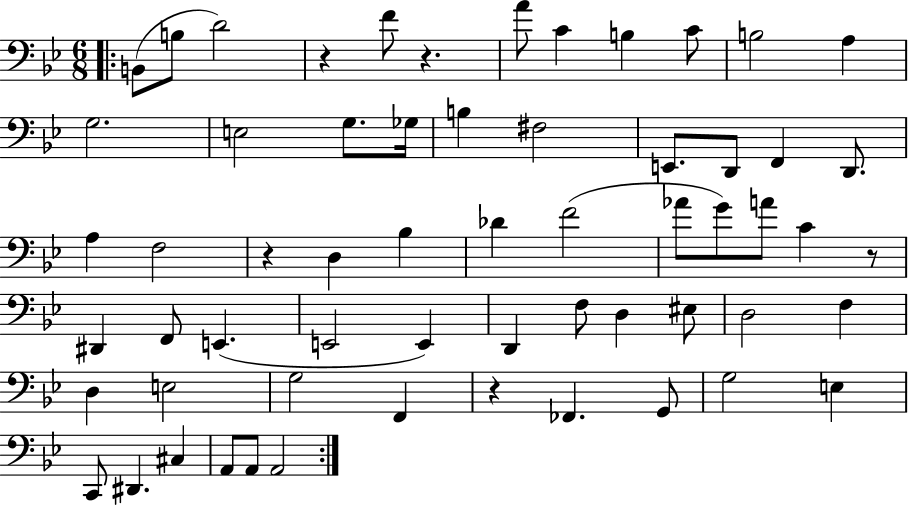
B2/e B3/e D4/h R/q F4/e R/q. A4/e C4/q B3/q C4/e B3/h A3/q G3/h. E3/h G3/e. Gb3/s B3/q F#3/h E2/e. D2/e F2/q D2/e. A3/q F3/h R/q D3/q Bb3/q Db4/q F4/h Ab4/e G4/e A4/e C4/q R/e D#2/q F2/e E2/q. E2/h E2/q D2/q F3/e D3/q E#3/e D3/h F3/q D3/q E3/h G3/h F2/q R/q Fb2/q. G2/e G3/h E3/q C2/e D#2/q. C#3/q A2/e A2/e A2/h